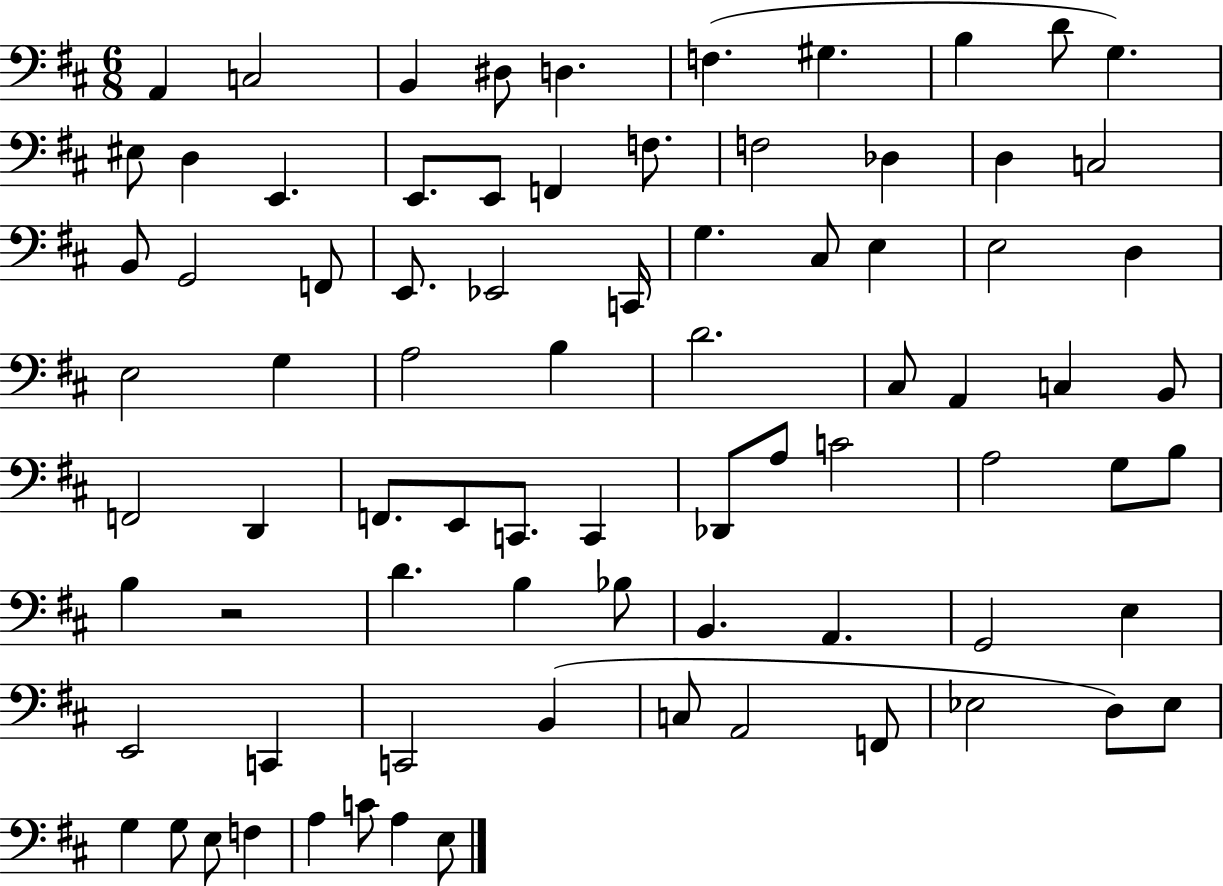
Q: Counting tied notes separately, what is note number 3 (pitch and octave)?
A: B2